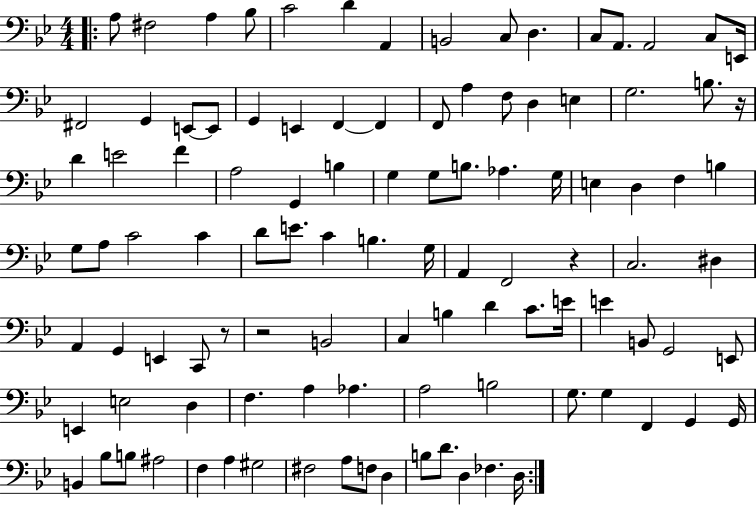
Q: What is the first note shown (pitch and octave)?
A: A3